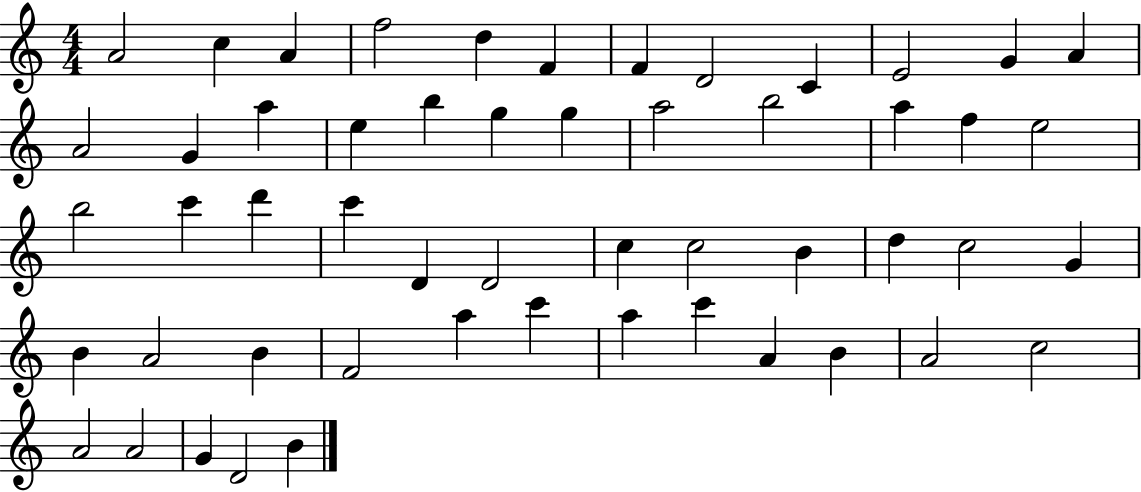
{
  \clef treble
  \numericTimeSignature
  \time 4/4
  \key c \major
  a'2 c''4 a'4 | f''2 d''4 f'4 | f'4 d'2 c'4 | e'2 g'4 a'4 | \break a'2 g'4 a''4 | e''4 b''4 g''4 g''4 | a''2 b''2 | a''4 f''4 e''2 | \break b''2 c'''4 d'''4 | c'''4 d'4 d'2 | c''4 c''2 b'4 | d''4 c''2 g'4 | \break b'4 a'2 b'4 | f'2 a''4 c'''4 | a''4 c'''4 a'4 b'4 | a'2 c''2 | \break a'2 a'2 | g'4 d'2 b'4 | \bar "|."
}